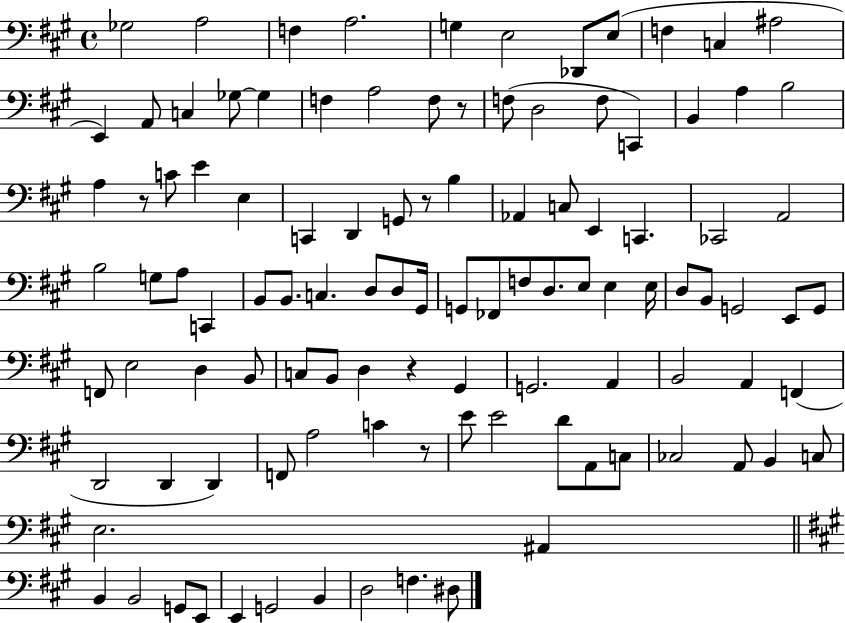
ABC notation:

X:1
T:
M:C
L:1/8
K:A clef=bass
_G,4 A,4 | =F,2 A,6 | =G,2 E,4 _D,, (E, | =F,2 =C,2 ^A,4 |
E,,2) A,, =C,2 _G,- _G,2 | =F,2 A,4 =F, z | (=F, D,4 =F, =C,,2) | B,,2 A,2 B,4 |
A,2 z =C E2 E,2 | =C,,2 D,,2 =G,, z B,2 | _A,,2 =C, E,,2 =C,,3 | _C,,4 A,,4 |
B,4 =G, A, =C,,2 | B,, B,,3/2 =C,3 D, D, G,,/2 | =G,, _F,, =F, D,3/2 E, E,2 E,/2 | D, B,, =G,,4 E,, =G,, |
=F,, E,4 D,2 B,, | =C, B,, D,2 z2 G,,2 | =G,,6 A,,2 | B,,4 A,,2 (=F,,2 |
D,,4 D,,2 D,,2) | =F,, A,4 =C2 z | E E4 D A,, =C, | _C,4 A,, B,,2 =C, |
E,6 ^A,,2 ||
K:A clef=bass
B,,2 B,,4 =G,, E,, | E,,2 =G,,4 B,,2 | D,4 =F,3 ^D, |]